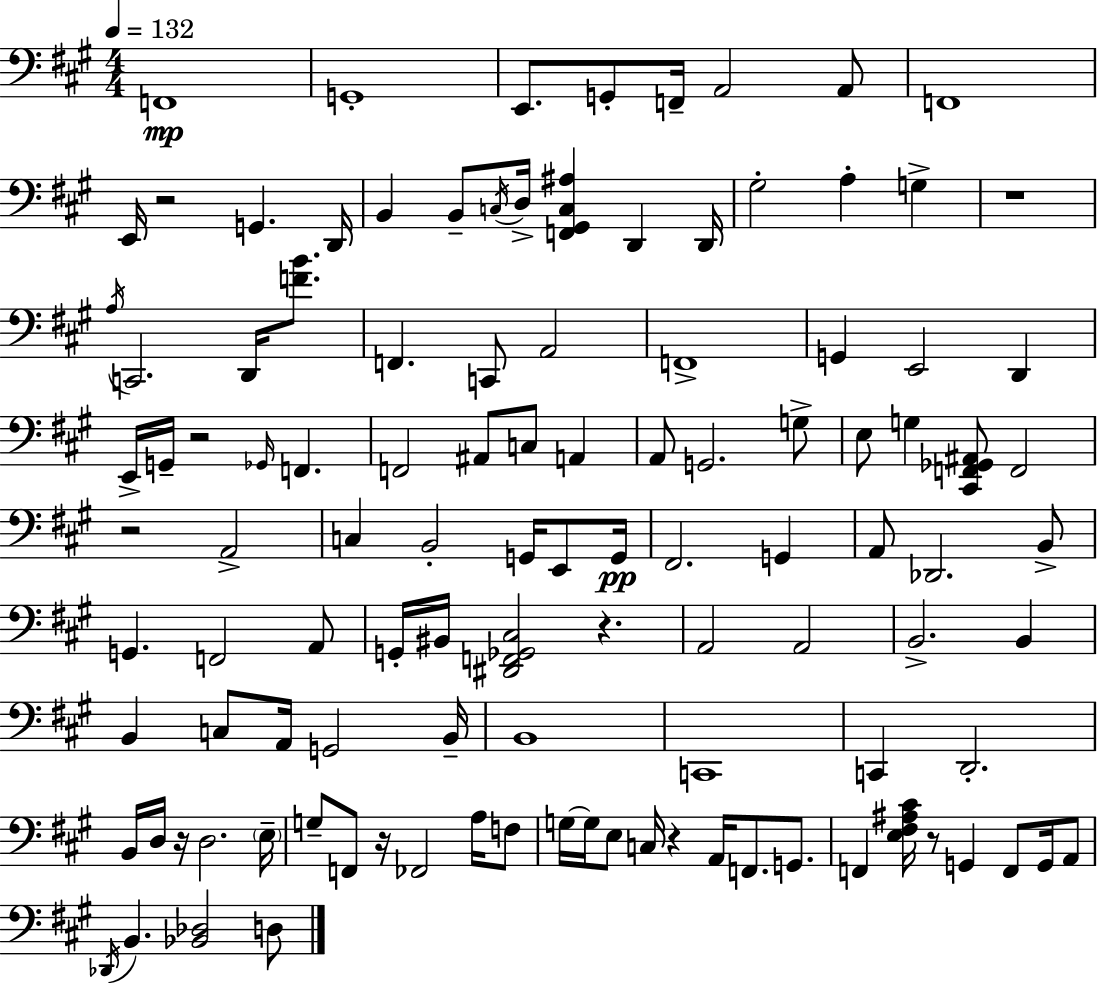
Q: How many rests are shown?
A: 9